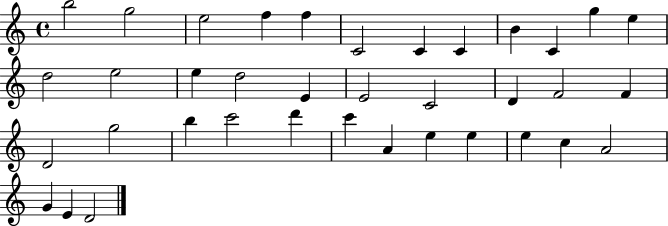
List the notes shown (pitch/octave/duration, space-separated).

B5/h G5/h E5/h F5/q F5/q C4/h C4/q C4/q B4/q C4/q G5/q E5/q D5/h E5/h E5/q D5/h E4/q E4/h C4/h D4/q F4/h F4/q D4/h G5/h B5/q C6/h D6/q C6/q A4/q E5/q E5/q E5/q C5/q A4/h G4/q E4/q D4/h